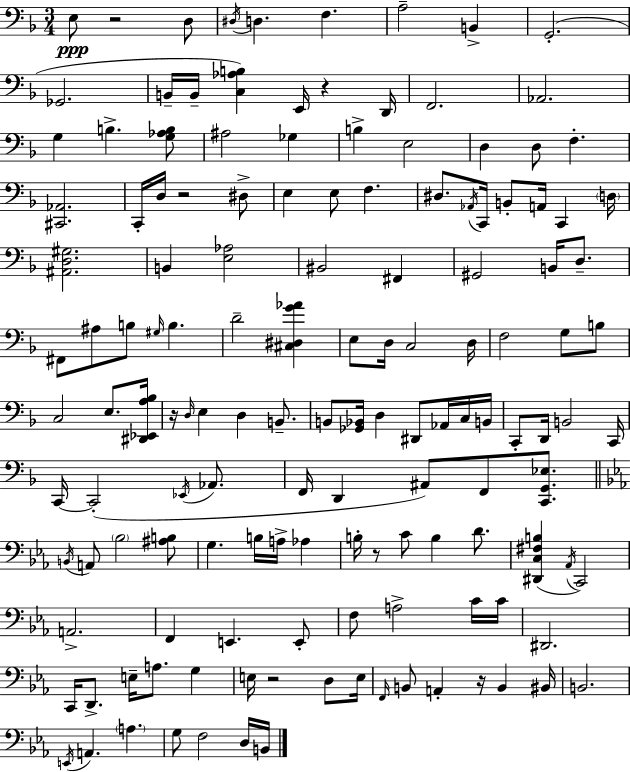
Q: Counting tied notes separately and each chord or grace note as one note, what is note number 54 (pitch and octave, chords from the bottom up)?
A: D4